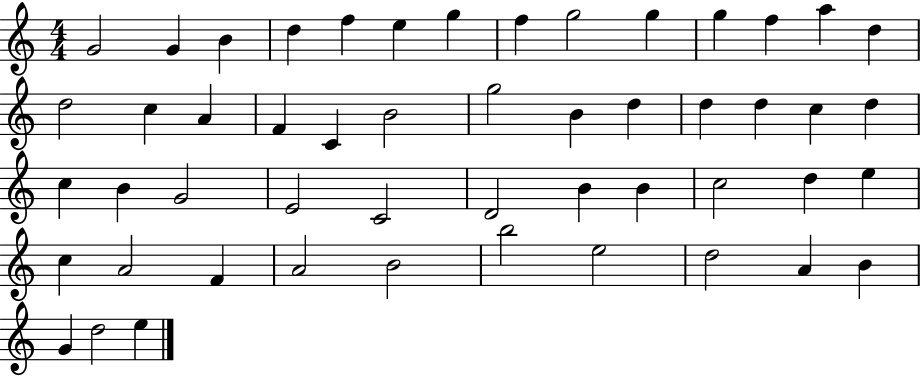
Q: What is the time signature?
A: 4/4